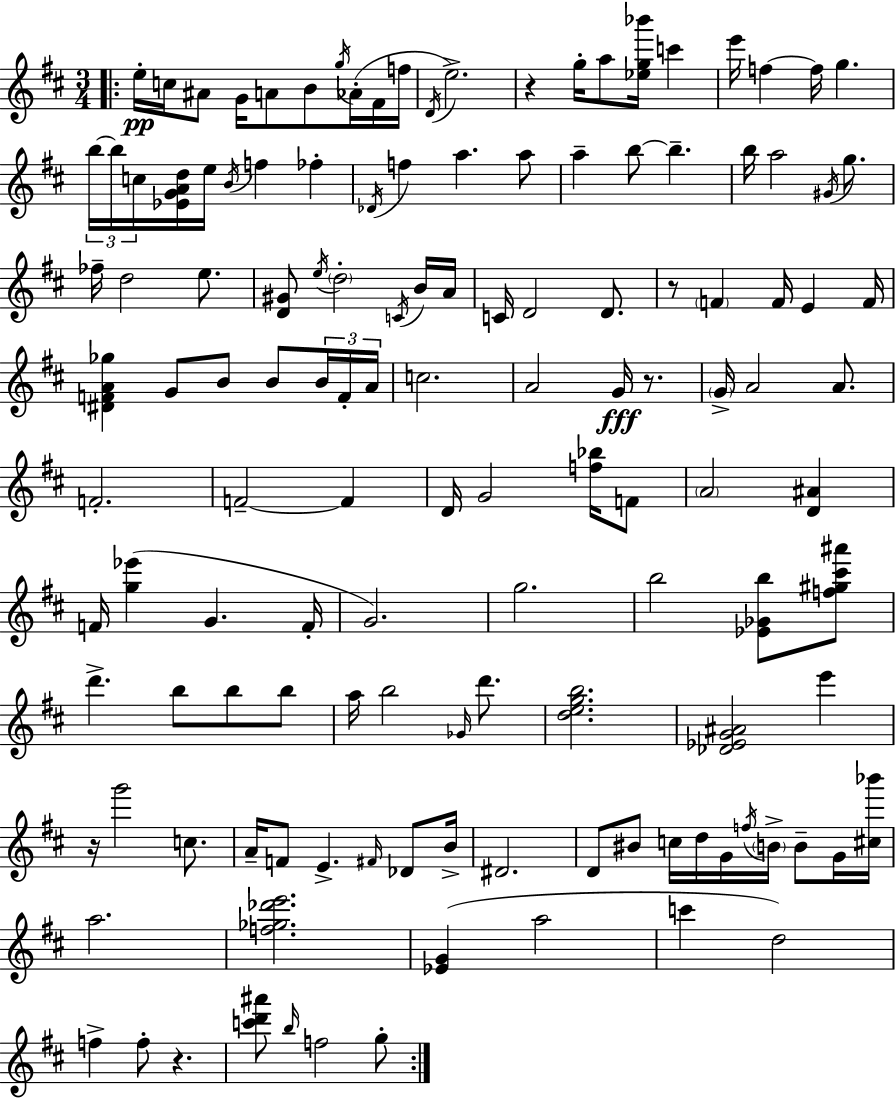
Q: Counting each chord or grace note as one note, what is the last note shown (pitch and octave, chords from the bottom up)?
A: G5